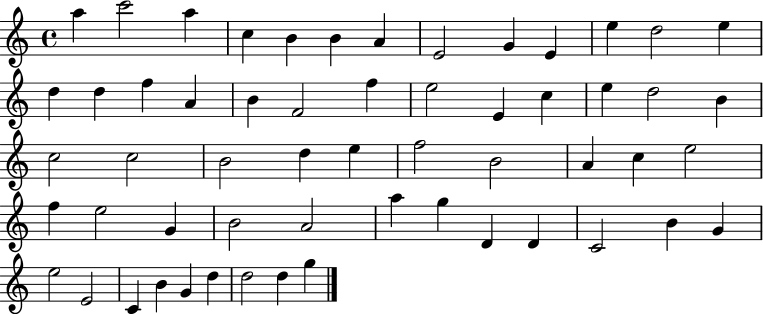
A5/q C6/h A5/q C5/q B4/q B4/q A4/q E4/h G4/q E4/q E5/q D5/h E5/q D5/q D5/q F5/q A4/q B4/q F4/h F5/q E5/h E4/q C5/q E5/q D5/h B4/q C5/h C5/h B4/h D5/q E5/q F5/h B4/h A4/q C5/q E5/h F5/q E5/h G4/q B4/h A4/h A5/q G5/q D4/q D4/q C4/h B4/q G4/q E5/h E4/h C4/q B4/q G4/q D5/q D5/h D5/q G5/q